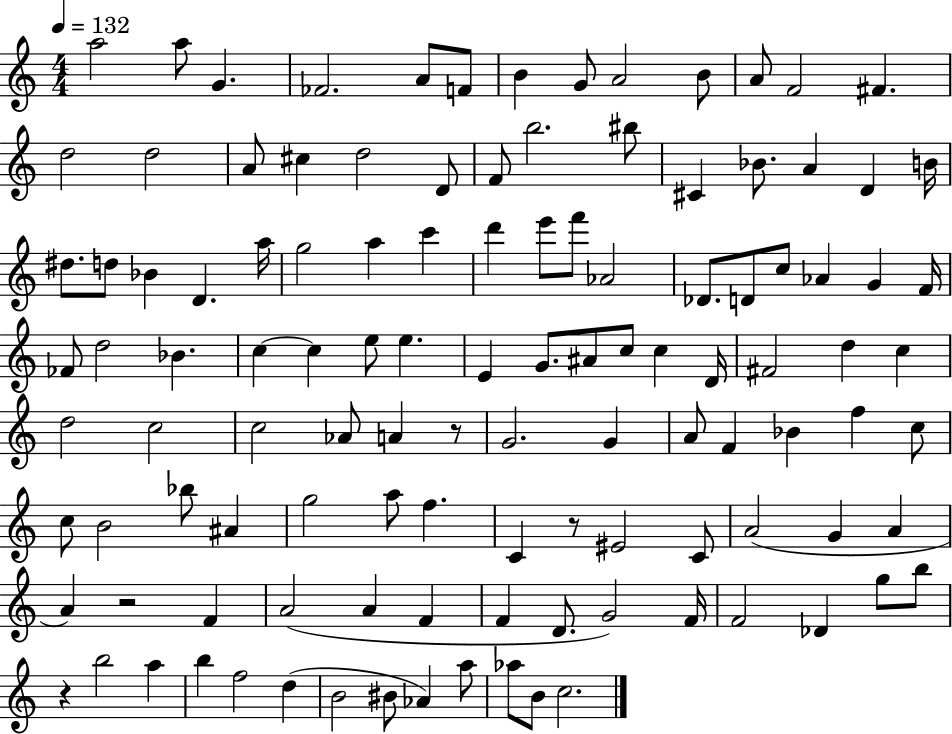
A5/h A5/e G4/q. Fb4/h. A4/e F4/e B4/q G4/e A4/h B4/e A4/e F4/h F#4/q. D5/h D5/h A4/e C#5/q D5/h D4/e F4/e B5/h. B#5/e C#4/q Bb4/e. A4/q D4/q B4/s D#5/e. D5/e Bb4/q D4/q. A5/s G5/h A5/q C6/q D6/q E6/e F6/e Ab4/h Db4/e. D4/e C5/e Ab4/q G4/q F4/s Fb4/e D5/h Bb4/q. C5/q C5/q E5/e E5/q. E4/q G4/e. A#4/e C5/e C5/q D4/s F#4/h D5/q C5/q D5/h C5/h C5/h Ab4/e A4/q R/e G4/h. G4/q A4/e F4/q Bb4/q F5/q C5/e C5/e B4/h Bb5/e A#4/q G5/h A5/e F5/q. C4/q R/e E#4/h C4/e A4/h G4/q A4/q A4/q R/h F4/q A4/h A4/q F4/q F4/q D4/e. G4/h F4/s F4/h Db4/q G5/e B5/e R/q B5/h A5/q B5/q F5/h D5/q B4/h B#4/e Ab4/q A5/e Ab5/e B4/e C5/h.